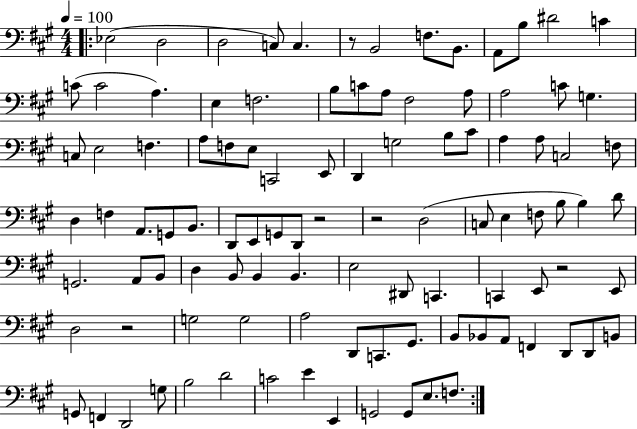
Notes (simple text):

Eb3/h D3/h D3/h C3/e C3/q. R/e B2/h F3/e. B2/e. A2/e B3/e D#4/h C4/q C4/e C4/h A3/q. E3/q F3/h. B3/e C4/e A3/e F#3/h A3/e A3/h C4/e G3/q. C3/e E3/h F3/q. A3/e F3/e E3/e C2/h E2/e D2/q G3/h B3/e C#4/e A3/q A3/e C3/h F3/e D3/q F3/q A2/e. G2/e B2/e. D2/e E2/e G2/e D2/e R/h R/h D3/h C3/e E3/q F3/e B3/e B3/q D4/e G2/h. A2/e B2/e D3/q B2/e B2/q B2/q. E3/h D#2/e C2/q. C2/q E2/e R/h E2/e D3/h R/h G3/h G3/h A3/h D2/e C2/e. G#2/e. B2/e Bb2/e A2/e F2/q D2/e D2/e B2/e G2/e F2/q D2/h G3/e B3/h D4/h C4/h E4/q E2/q G2/h G2/e E3/e. F3/e.